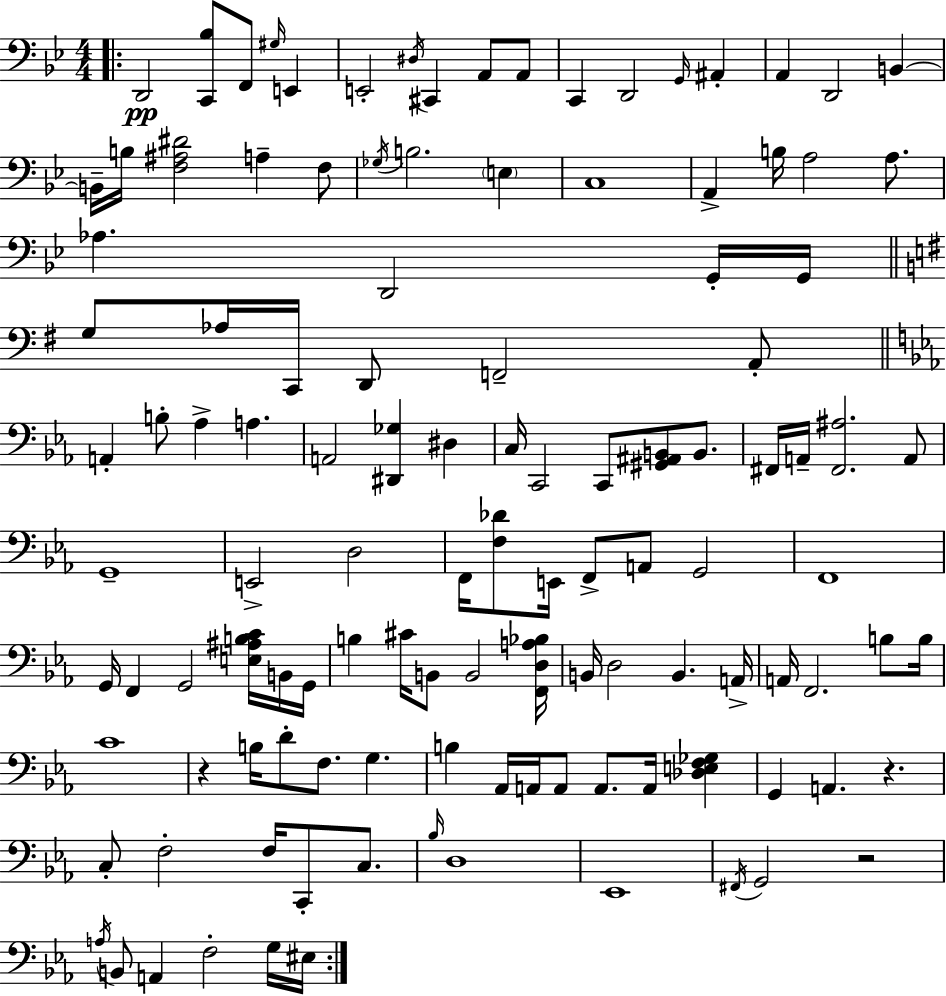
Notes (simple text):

D2/h [C2,Bb3]/e F2/e {G#3/s} E2/q E2/h {D#3/s} C#2/q A2/e A2/e C2/q D2/h {G2/s} A#2/q A2/q D2/h B2/q B2/s B3/s [F3,A#3,D#4]/h A3/q F3/e {Gb3/s} B3/h. E3/q C3/w A2/q B3/s A3/h A3/e. Ab3/q. D2/h G2/s G2/s G3/e Ab3/s C2/s D2/e F2/h A2/e A2/q B3/e Ab3/q A3/q. A2/h [D#2,Gb3]/q D#3/q C3/s C2/h C2/e [G#2,A#2,B2]/e B2/e. F#2/s A2/s [F#2,A#3]/h. A2/e G2/w E2/h D3/h F2/s [F3,Db4]/e E2/s F2/e A2/e G2/h F2/w G2/s F2/q G2/h [E3,A#3,B3,C4]/s B2/s G2/s B3/q C#4/s B2/e B2/h [F2,D3,A3,Bb3]/s B2/s D3/h B2/q. A2/s A2/s F2/h. B3/e B3/s C4/w R/q B3/s D4/e F3/e. G3/q. B3/q Ab2/s A2/s A2/e A2/e. A2/s [Db3,E3,F3,Gb3]/q G2/q A2/q. R/q. C3/e F3/h F3/s C2/e C3/e. {Bb3/s} D3/w Eb2/w {F#2/s} G2/h R/h {A3/s} B2/e A2/q F3/h G3/s E#3/s